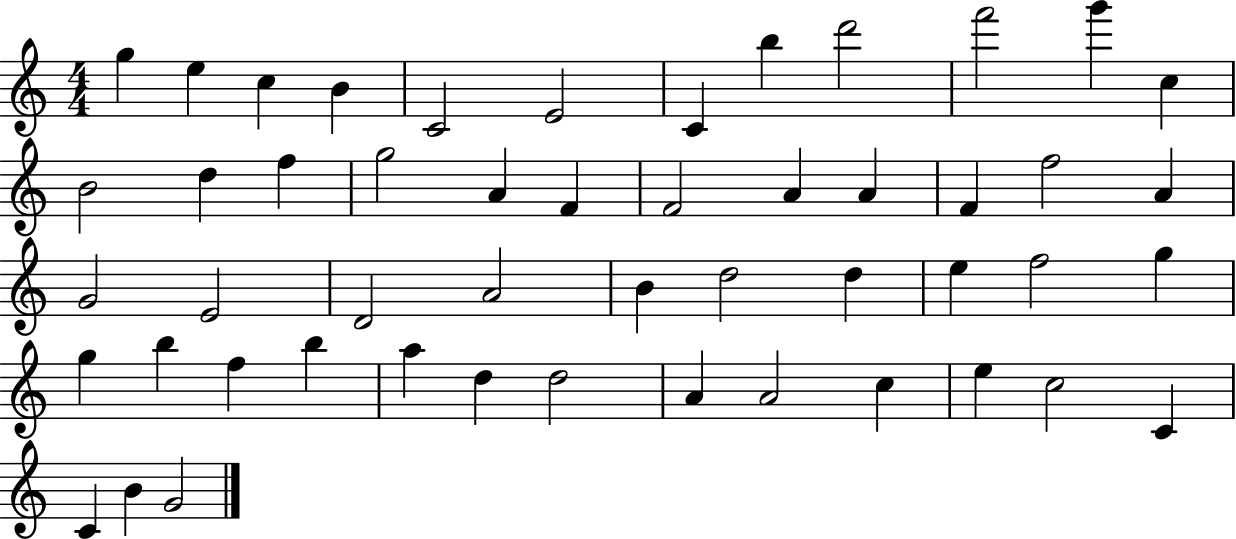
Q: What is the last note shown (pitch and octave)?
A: G4